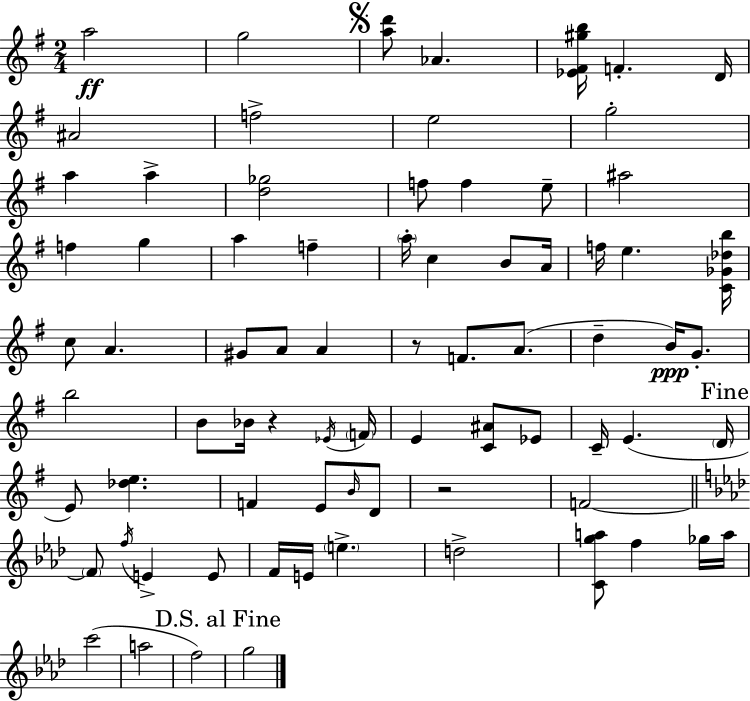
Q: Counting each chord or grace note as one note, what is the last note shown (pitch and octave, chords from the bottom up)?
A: G5